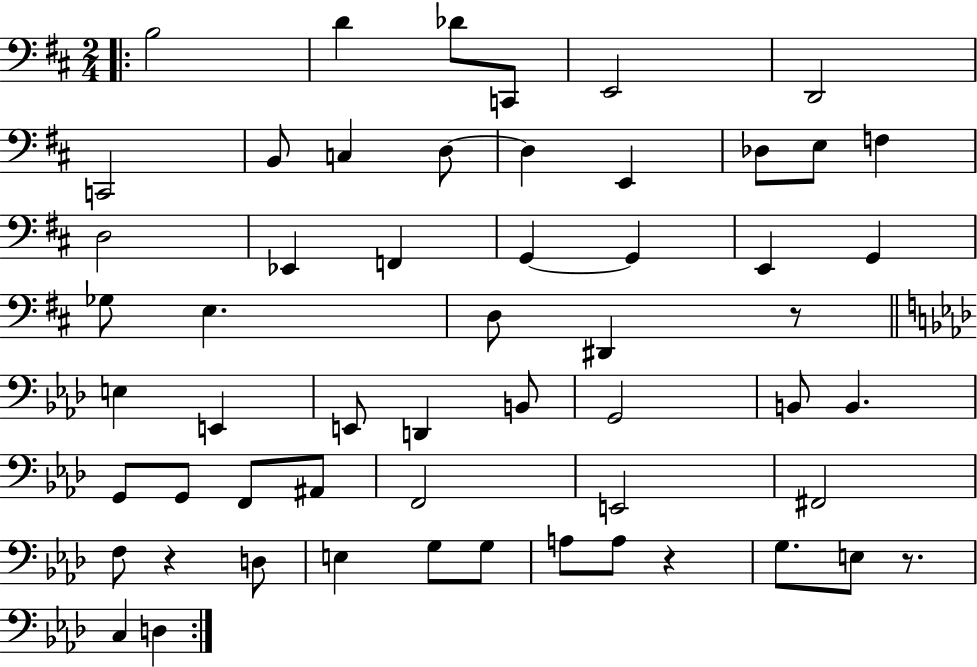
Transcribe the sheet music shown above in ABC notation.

X:1
T:
M:2/4
L:1/8
K:D clef=bass
|: B,4 | D2 _D =C,, | E,,4 | D,,4 |
=C,,4 | B,, =C,2 D,- | D,2 E,,2 | _D, E, =F,2 |
D,4 | _E,,2 =F,,2 | G,,2- G,,2 | E,,2 G,,2 |
_G, E,3 | D, ^D,,2 z ||
K:Ab clef=bass
=E,2 =E,,2 | =E,, =D,,2 =B,, | G,,4 | =B,, =B,,3 |
G,, G,, F,, ^A,, | F,,4 | =E,,4 | ^F,,4 |
F, z2 =D, | =E,2 G, G, | =A, =A, z2 | G,3/2 =E, z3/2 |
C,2 =D,2 :|